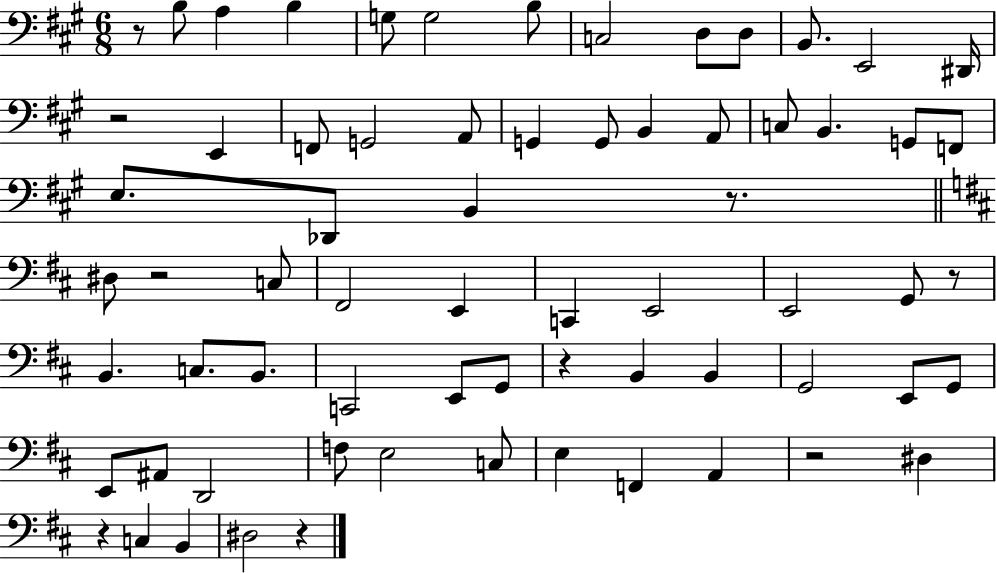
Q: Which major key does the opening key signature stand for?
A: A major